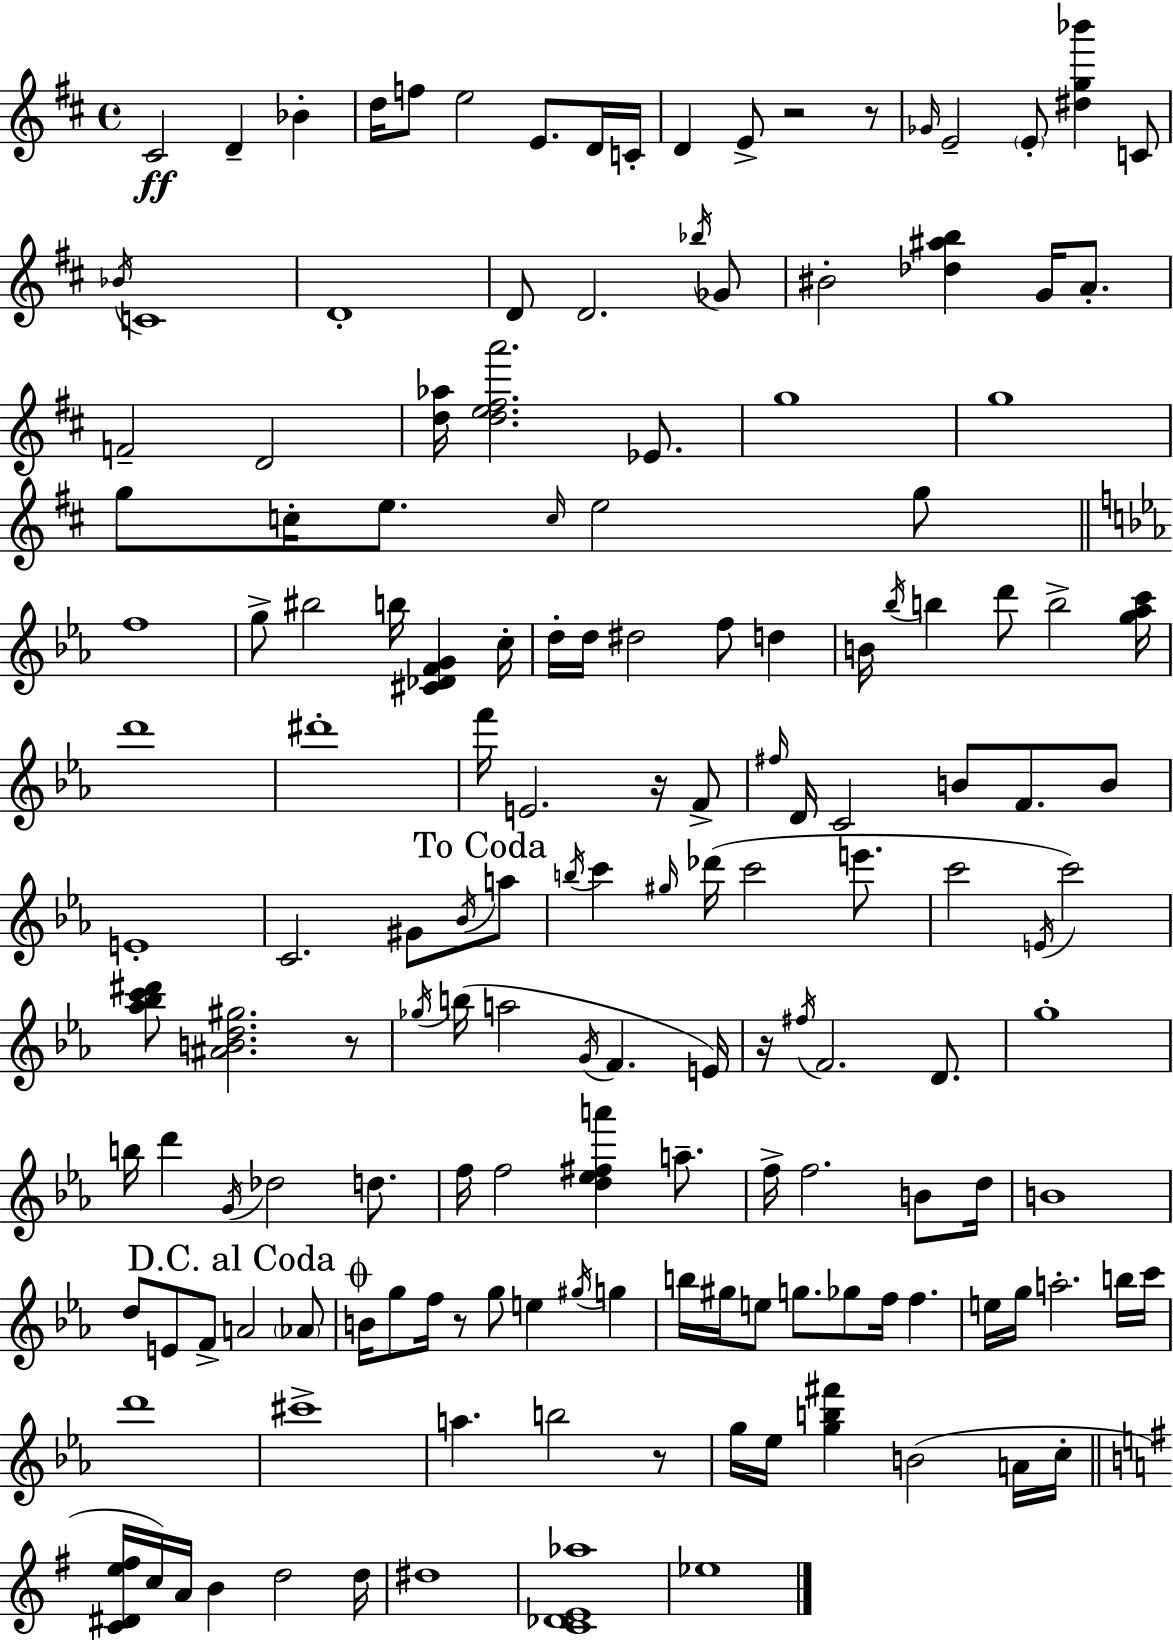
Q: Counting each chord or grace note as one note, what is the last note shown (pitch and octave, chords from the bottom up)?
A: Eb5